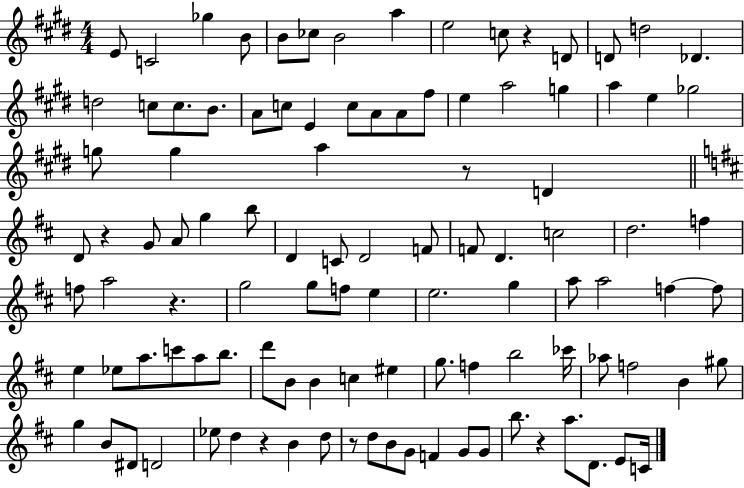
E4/e C4/h Gb5/q B4/e B4/e Cb5/e B4/h A5/q E5/h C5/e R/q D4/e D4/e D5/h Db4/q. D5/h C5/e C5/e. B4/e. A4/e C5/e E4/q C5/e A4/e A4/e F#5/e E5/q A5/h G5/q A5/q E5/q Gb5/h G5/e G5/q A5/q R/e D4/q D4/e R/q G4/e A4/e G5/q B5/e D4/q C4/e D4/h F4/e F4/e D4/q. C5/h D5/h. F5/q F5/e A5/h R/q. G5/h G5/e F5/e E5/q E5/h. G5/q A5/e A5/h F5/q F5/e E5/q Eb5/e A5/e. C6/e A5/e B5/e. D6/e B4/e B4/q C5/q E#5/q G5/e. F5/q B5/h Cb6/s Ab5/e F5/h B4/q G#5/e G5/q B4/e D#4/e D4/h Eb5/e D5/q R/q B4/q D5/e R/e D5/e B4/e G4/e F4/q G4/e G4/e B5/e. R/q A5/e. D4/e. E4/e C4/s